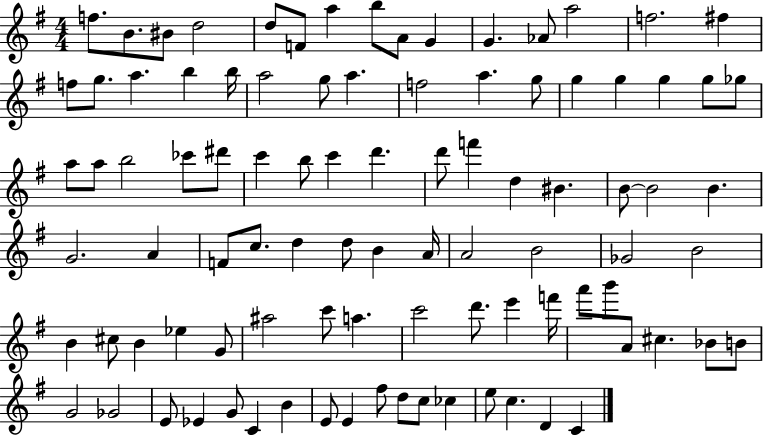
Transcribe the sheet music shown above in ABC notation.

X:1
T:
M:4/4
L:1/8
K:G
=f3/2 B3/2 ^B d4 | d =F a2 b A G2 | G3 _A =a4 | =f6 ^f2 |
=f g3/2 a3 b2 b/2 | a4 g a3 | =f4 a3 g | g2 g2 g2 g _g |
a a b4 _c' ^d' | c'2 b c'2 d'3 | d' =f'2 d2 ^B3 | B- B4 B3 |
G6 A2 | =F c3/2 d2 d B2 A/2 | A4 B4 | _G4 B4 |
B2 ^c B2 _e2 G | ^a4 c' =a3 | c'4 d'3/2 e'2 =f'/2 | a' b' A ^c3 _B =B |
G4 _G4 | E _E2 G C2 B2 | E E2 f d c _c2 | e c3 D2 C2 |]